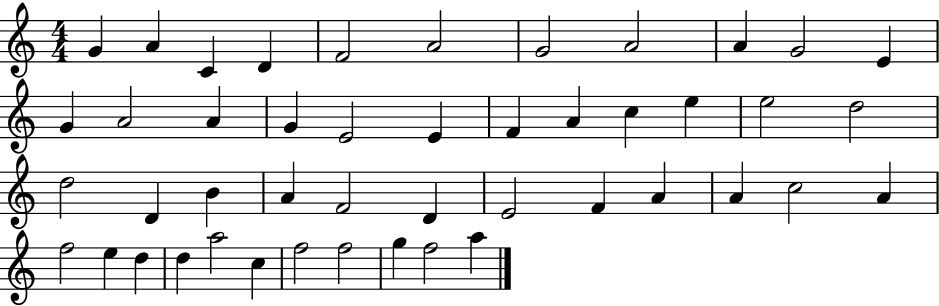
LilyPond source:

{
  \clef treble
  \numericTimeSignature
  \time 4/4
  \key c \major
  g'4 a'4 c'4 d'4 | f'2 a'2 | g'2 a'2 | a'4 g'2 e'4 | \break g'4 a'2 a'4 | g'4 e'2 e'4 | f'4 a'4 c''4 e''4 | e''2 d''2 | \break d''2 d'4 b'4 | a'4 f'2 d'4 | e'2 f'4 a'4 | a'4 c''2 a'4 | \break f''2 e''4 d''4 | d''4 a''2 c''4 | f''2 f''2 | g''4 f''2 a''4 | \break \bar "|."
}